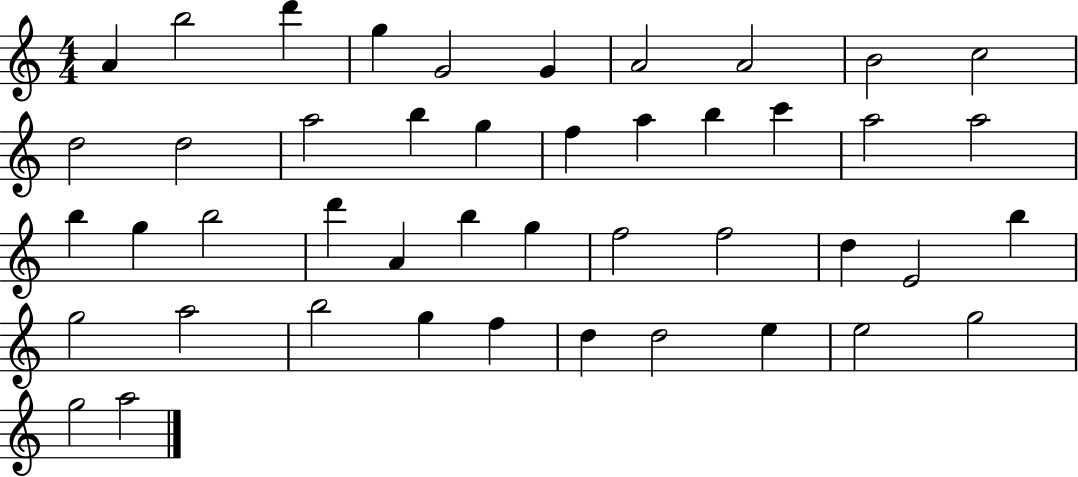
{
  \clef treble
  \numericTimeSignature
  \time 4/4
  \key c \major
  a'4 b''2 d'''4 | g''4 g'2 g'4 | a'2 a'2 | b'2 c''2 | \break d''2 d''2 | a''2 b''4 g''4 | f''4 a''4 b''4 c'''4 | a''2 a''2 | \break b''4 g''4 b''2 | d'''4 a'4 b''4 g''4 | f''2 f''2 | d''4 e'2 b''4 | \break g''2 a''2 | b''2 g''4 f''4 | d''4 d''2 e''4 | e''2 g''2 | \break g''2 a''2 | \bar "|."
}